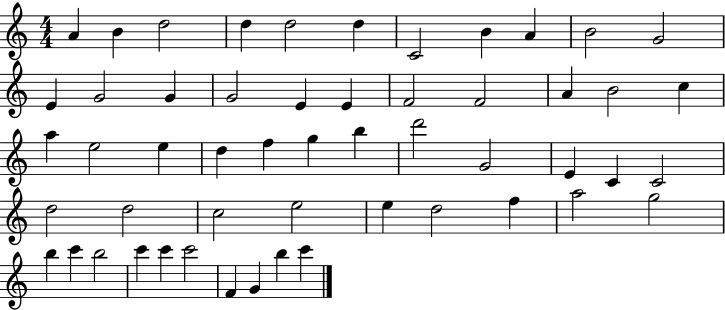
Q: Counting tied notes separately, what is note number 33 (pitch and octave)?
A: C4